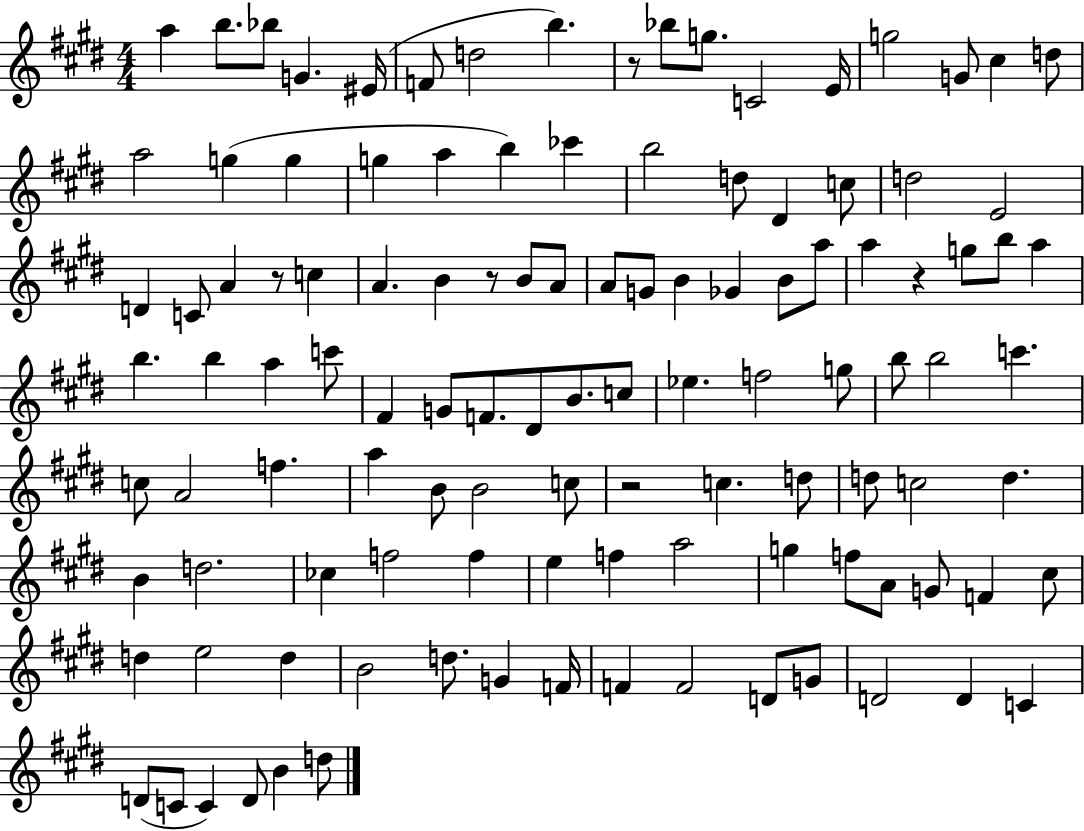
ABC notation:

X:1
T:
M:4/4
L:1/8
K:E
a2 b3/2 _b =G3 (^E/2 | =F =d4 b3) | z _b =g3/2 =C4 E/2 | =g4 =G c2 =d |
a4 (=g2 =g2 | =g2 a2 b2) _c'2 | b4 =d ^D2 =c | =d4 E4 |
=D2 =C A2 z =c2 | A3 B2 z B A | A =G B2 _G2 B a | a2 z2 =g b a2 |
b3 b2 a2 =c' | F2 =G =F3/2 D B3/2 =c | _e3 =f4 =g | b b4 =c'3 |
=c A4 =f3 | a2 B B4 =c | z4 =c3 =d | =d =c4 =d3 |
B2 =d6 | _c2 =f4 =f2 | e2 =f2 a4 | =g2 =f A =G =F2 c |
=d2 e4 =d2 | B4 =d3/2 =G2 =F/2 | =F2 =F4 =D =G | =D4 =D2 =C2 |
(=D =C =C2) =D B2 =d |]